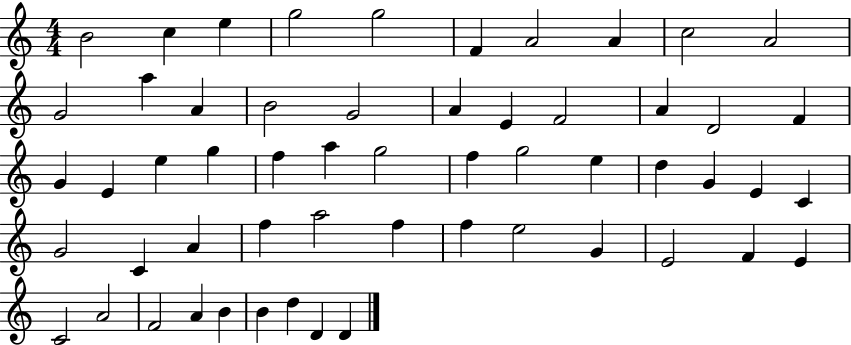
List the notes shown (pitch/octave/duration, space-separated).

B4/h C5/q E5/q G5/h G5/h F4/q A4/h A4/q C5/h A4/h G4/h A5/q A4/q B4/h G4/h A4/q E4/q F4/h A4/q D4/h F4/q G4/q E4/q E5/q G5/q F5/q A5/q G5/h F5/q G5/h E5/q D5/q G4/q E4/q C4/q G4/h C4/q A4/q F5/q A5/h F5/q F5/q E5/h G4/q E4/h F4/q E4/q C4/h A4/h F4/h A4/q B4/q B4/q D5/q D4/q D4/q